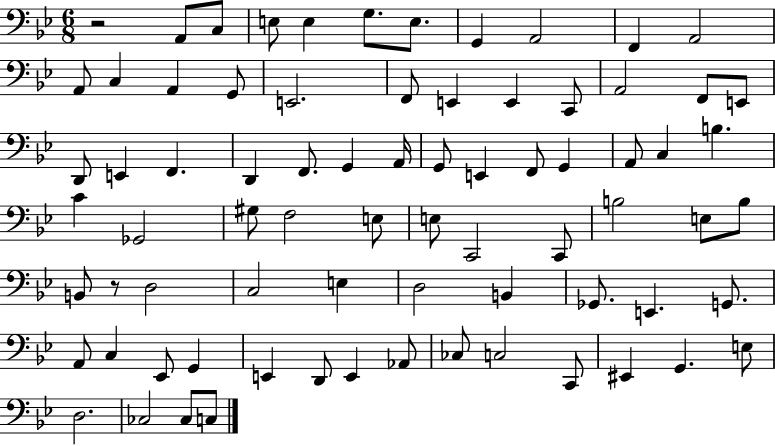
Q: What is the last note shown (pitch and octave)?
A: C3